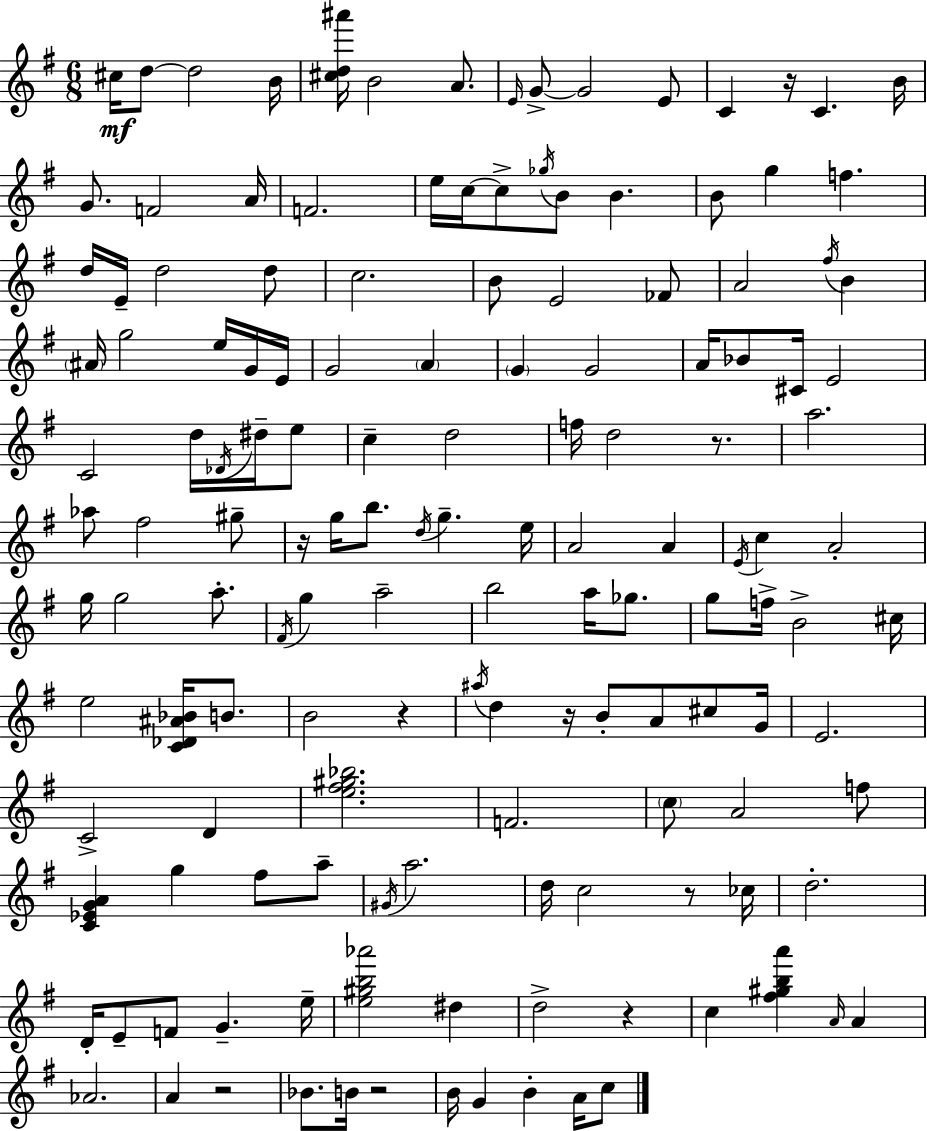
X:1
T:
M:6/8
L:1/8
K:G
!mf!^c/2 d- d4 B/2 | [^cd^a']/2 B4 =A3/2 | {E/2} !accent!G- G4 E | C2 z/2 C3 B/2 |
G3/2 =F4 A/2 | =F6 | e/2 c/2- !accent!c {/_g/2} B B3 | B g2 =f3 |
d/2 !tenuto!E/2 d4 d | c6 | B E4 _F | A4 {/f/2} B2 |
^A/2 g4 e/2 G/2 E/2 | G4 A2 | G2 G4 | A/2 _B ^C/2 E4 |
C4 d/2 {/_D/2} !tenuto!^d/2 e | !tenuto!c2 d4 | =f/2 d4 z3/2 | a6 |
_a f4 !tenuto!^g | z/2 g/2 b3/2 {/d/2} !tenuto!g3 e/2 | A4 A2 | {/E/2} c2 .A4 |
g/2 g4 .a3/2 | {/F/2} g2 !tenuto!a4 | b4 a/2 _g3/2 | g !accent!=f/2 !accent!B4 ^c/2 |
e4 [C_D^A_B]/2 =B3/2 | B4 z2 | {/^a/2} d2 z/2 .B =A ^c G/2 | E6 |
!accent!C4 D2 | [ef^g_b]6 | =F6 | c A4 =f |
[C_EGA]2 g2 f !tenuto!a | {/^G/2} a6 | d/2 c4 z _c/2 | .d6 |
.D/2 !tenuto!E =F !tenuto!G3 !tenuto!e/2 | [e^gb_a']4 ^d2 | !accent!d4 z2 | c2 [f^gba']2 {A/2} A2 |
_A6 | A2 z4 | _B3/2 =B/2 z4 | B/2 G2 .B2 A/2 c |]